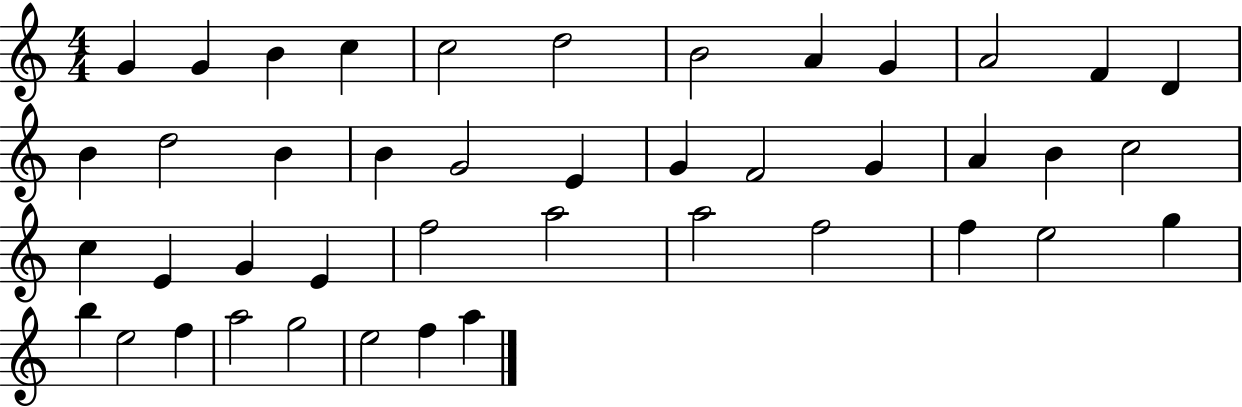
X:1
T:
M:4/4
L:1/8
K:C
G2 G2 B2 c2 | c4 d4 | B4 A2 G2 | A4 F2 D2 |
B2 d4 B2 | B2 G4 E2 | G2 F4 G2 | A2 B2 c4 |
c2 E2 G2 E2 | f4 a4 | a4 f4 | f2 e4 g2 |
b2 e4 f2 | a4 g4 | e4 f2 a2 |]